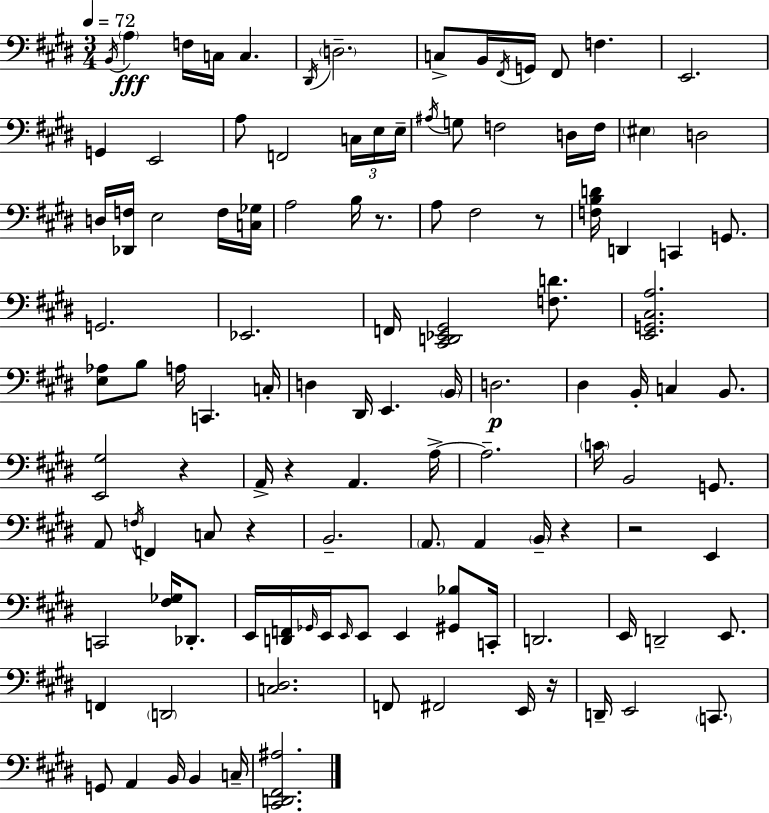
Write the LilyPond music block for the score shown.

{
  \clef bass
  \numericTimeSignature
  \time 3/4
  \key e \major
  \tempo 4 = 72
  \acciaccatura { b,16 }\fff \parenthesize a4 f16 c16 c4. | \acciaccatura { dis,16 } \parenthesize d2.-- | c8-> b,16 \acciaccatura { fis,16 } g,16 fis,8 f4. | e,2. | \break g,4 e,2 | a8 f,2 \tuplet 3/2 { c16 e16 e16-- } | \acciaccatura { ais16 } g8 f2 d16 f16 | \parenthesize eis4 d2 | \break d16 <des, f>16 e2 f16 <c ges>16 | a2 b16 r8. | a8 fis2 r8 | <f b d'>16 d,4 c,4 g,8. | \break g,2. | ees,2. | f,16 <cis, d, ees, gis,>2 <f d'>8. | <e, g, cis a>2. | \break <e aes>8 b8 a16 c,4. c16-. | d4 dis,16 e,4. \parenthesize b,16 | d2.\p | dis4 b,16-. c4 b,8. | \break <e, gis>2 r4 | a,16-> r4 a,4. a16->~ | a2.-- | \parenthesize c'16 b,2 g,8. | \break a,8 \acciaccatura { f16 } f,4 c8 r4 | b,2.-- | \parenthesize a,8. a,4 \parenthesize b,16-- r4 | r2 e,4 | \break c,2 <fis ges>16 des,8.-. | e,16 <d, f,>16 \grace { ges,16 } e,16 \grace { e,16 } e,8 e,4 <gis, bes>8 c,16-. | d,2. | e,16 d,2-- e,8. | \break f,4 \parenthesize d,2 | <c dis>2. | f,8 fis,2 e,16 r16 | d,16-- e,2 \parenthesize c,8. | \break g,8 a,4 b,16 b,4 c16-- | <cis, d, fis, ais>2. | \bar "|."
}